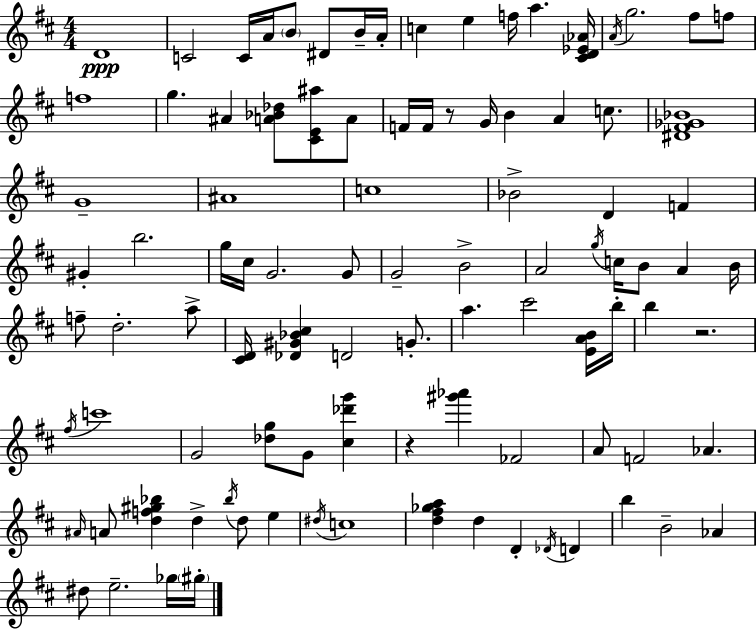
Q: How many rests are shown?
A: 3